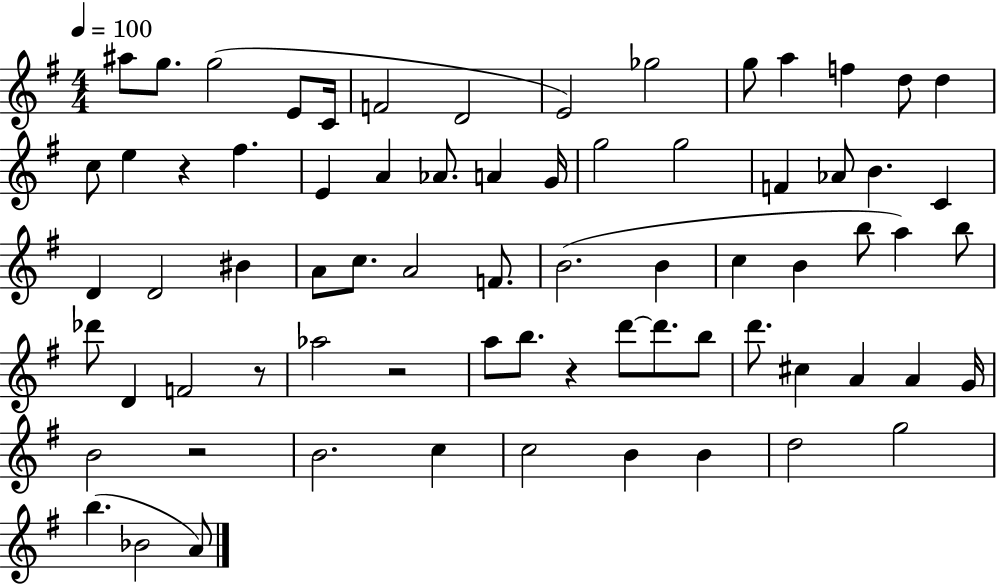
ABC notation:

X:1
T:
M:4/4
L:1/8
Q:1/4=100
K:G
^a g3/2 (g4 E C/2 | =F4 D4 | E4) _g4 | g a2 =f2 d d2 |
c e2 z2 f3 | E2 A2 _A3/2 =A2 G/2 | g4 g4 | =F2 _A B3 C2 |
D2 D4 ^B2 | A c3/2 A4 =F3/2 | (B6 B2 | c2 B2 b a2) b |
_d' =D2 =F4 z | _a4 z4 | a b3/2 z2 d'- d'3/2 b | d'3/2 ^c2 A2 A2 G/2 |
B4 z4 | B6 c2 | c4 B2 B2 | d4 g4 |
(b3 _B4 A) |]